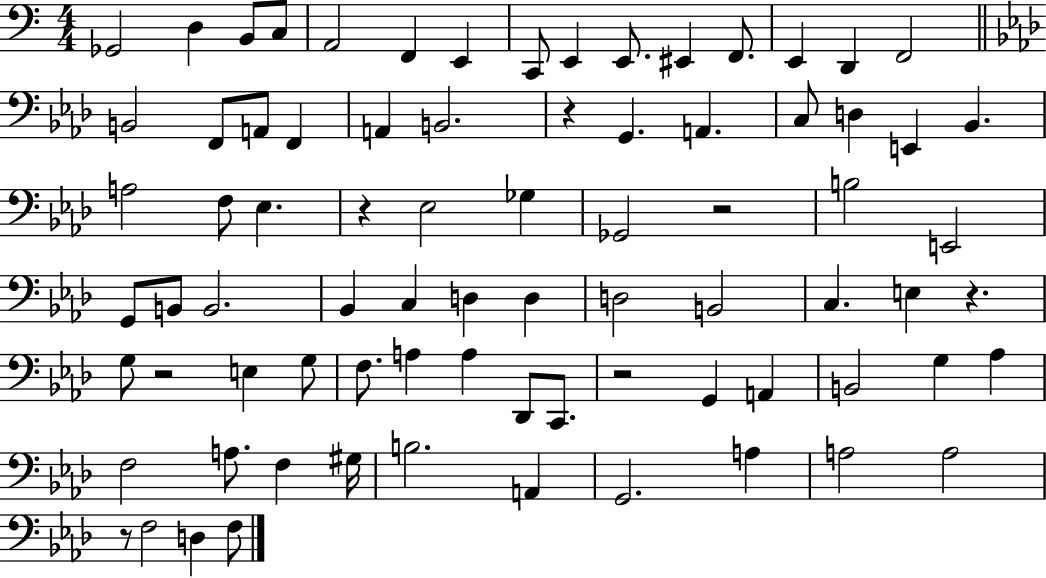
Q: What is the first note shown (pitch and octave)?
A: Gb2